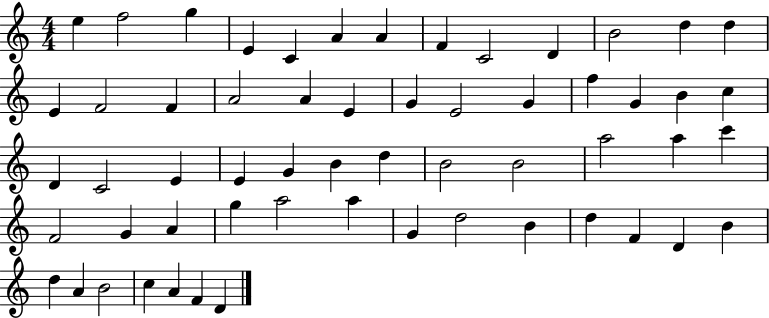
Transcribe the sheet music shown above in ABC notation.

X:1
T:
M:4/4
L:1/8
K:C
e2 f4 g2 | E2 C2 A2 A2 | F2 C4 D2 | B4 d2 d2 |
E2 F4 F2 | A4 A2 E2 | G2 E4 G2 | f2 G2 B2 c2 |
D2 C4 E2 | E2 G2 B2 d2 | B4 B4 | a4 a2 c'2 |
F4 G2 A2 | g2 a4 a2 | G2 d4 B2 | d2 F2 D2 B2 |
d2 A2 B4 | c2 A2 F2 D2 |]